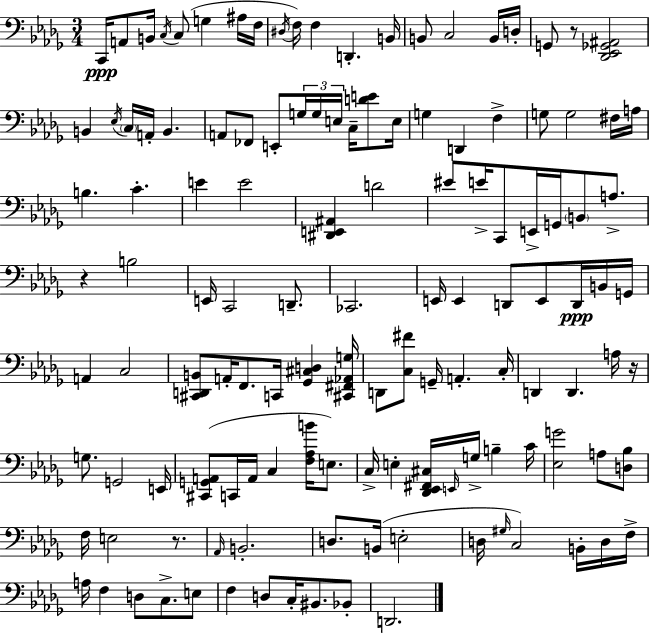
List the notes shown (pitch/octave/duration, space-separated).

C2/s A2/e B2/s {C3/s} C3/e G3/q A#3/s F3/s {D#3/s} F3/s F3/q D2/q. B2/s B2/e C3/h B2/s D3/s G2/e R/e [Db2,Eb2,Gb2,A#2]/h B2/q {Eb3/s} C3/s A2/s B2/q. A2/e Fb2/e E2/e 3(G3/s G3/s E3/s) C3/s [D4,E4]/e E3/s G3/q D2/q F3/q G3/e G3/h F#3/s A3/s B3/q. C4/q. E4/q E4/h [D#2,E2,A#2]/q D4/h E#4/e E4/s C2/e E2/s G2/s B2/e A3/e. R/q B3/h E2/s C2/h D2/e. Cb2/h. E2/s E2/q D2/e E2/e D2/s B2/s G2/s A2/q C3/h [C#2,D2,B2]/e A2/s F2/e. C2/s [Gb2,C#3,D3]/q [C#2,F#2,Ab2,G3]/s D2/e [C3,F#4]/e G2/s A2/q. C3/s D2/q D2/q. A3/s R/s G3/e. G2/h E2/s [C#2,G2,A2]/e C2/s A2/s C3/q [F3,Ab3,B4]/s E3/e. C3/s E3/q [Db2,Eb2,F#2,C#3]/s {E2/s} G3/s B3/q C4/s [Eb3,G4]/h A3/e [D3,Bb3]/e F3/s E3/h R/e. {Ab2/s} B2/h. D3/e. B2/s E3/h D3/s {G#3/s} C3/h B2/s D3/s F3/s A3/s F3/q D3/e C3/e. E3/e F3/q D3/e C3/s B#2/e. Bb2/e D2/h.